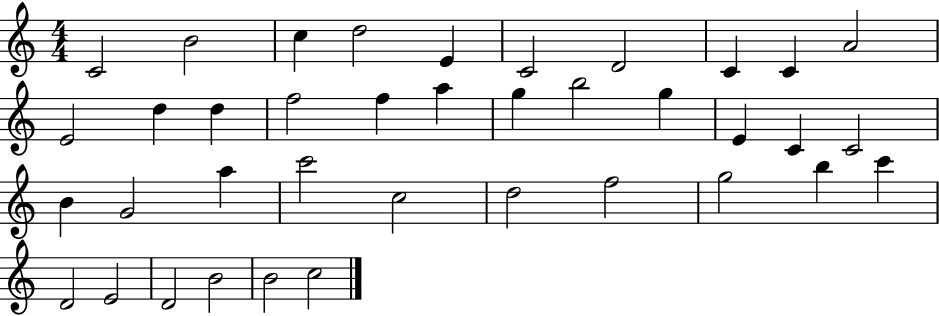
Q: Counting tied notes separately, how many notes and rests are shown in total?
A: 38